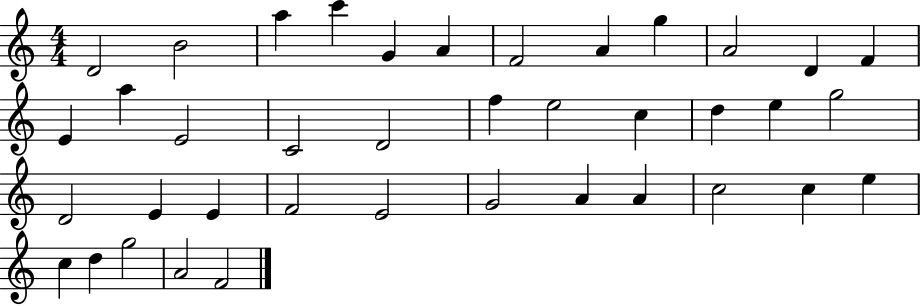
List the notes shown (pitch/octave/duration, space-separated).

D4/h B4/h A5/q C6/q G4/q A4/q F4/h A4/q G5/q A4/h D4/q F4/q E4/q A5/q E4/h C4/h D4/h F5/q E5/h C5/q D5/q E5/q G5/h D4/h E4/q E4/q F4/h E4/h G4/h A4/q A4/q C5/h C5/q E5/q C5/q D5/q G5/h A4/h F4/h